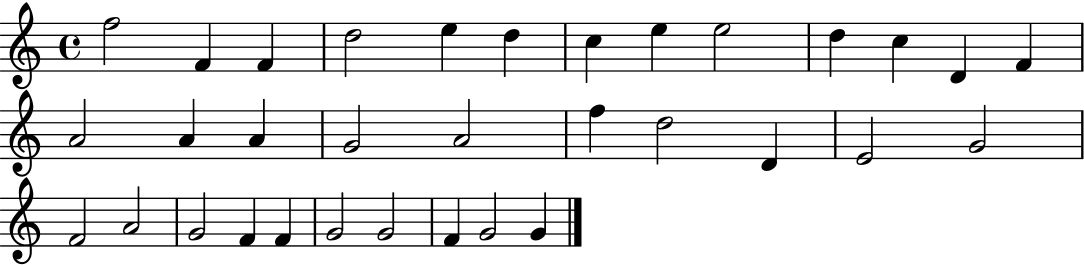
F5/h F4/q F4/q D5/h E5/q D5/q C5/q E5/q E5/h D5/q C5/q D4/q F4/q A4/h A4/q A4/q G4/h A4/h F5/q D5/h D4/q E4/h G4/h F4/h A4/h G4/h F4/q F4/q G4/h G4/h F4/q G4/h G4/q